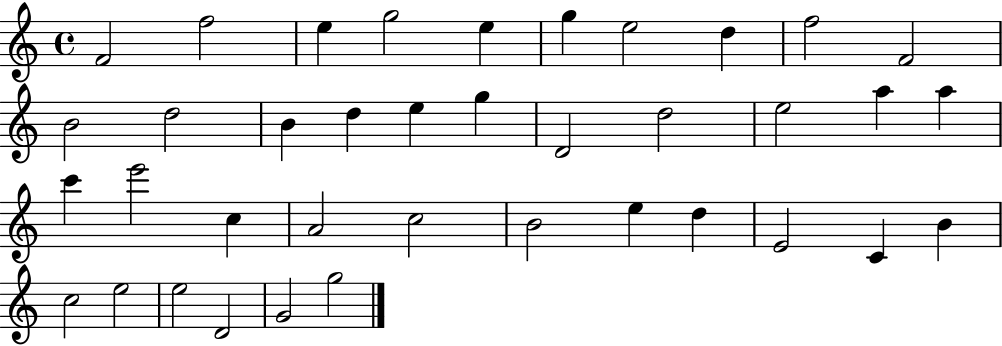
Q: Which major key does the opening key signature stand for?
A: C major